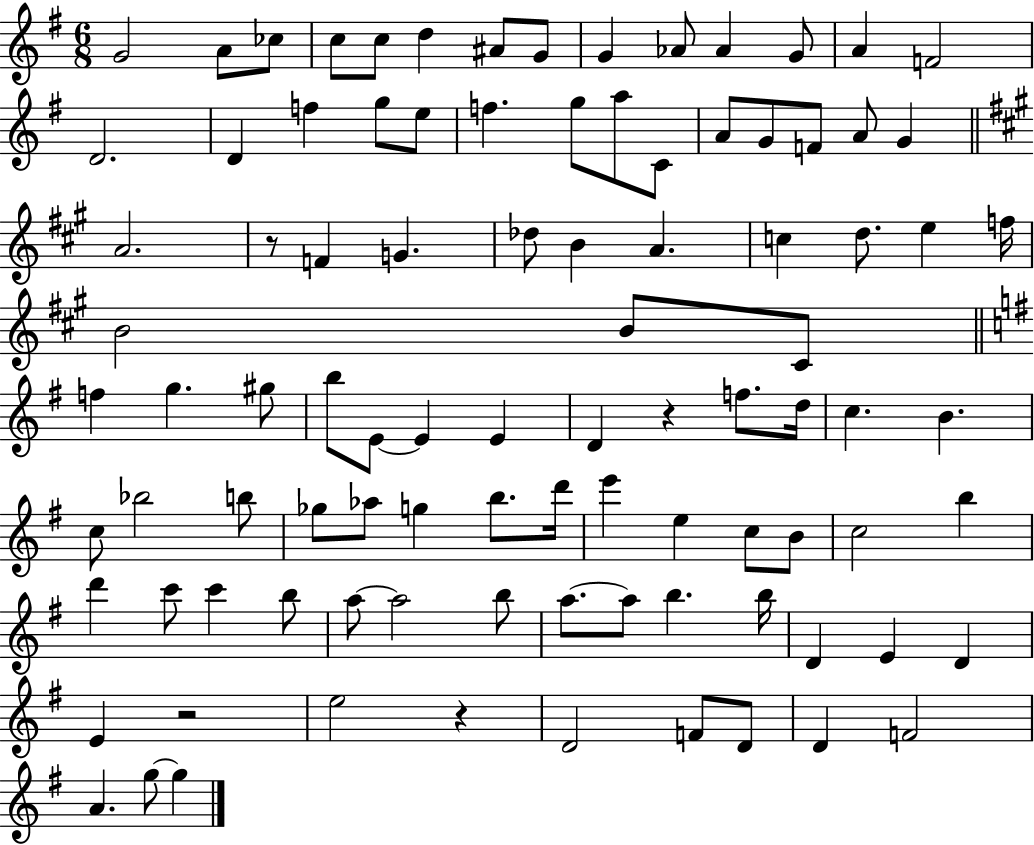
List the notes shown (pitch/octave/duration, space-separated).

G4/h A4/e Cb5/e C5/e C5/e D5/q A#4/e G4/e G4/q Ab4/e Ab4/q G4/e A4/q F4/h D4/h. D4/q F5/q G5/e E5/e F5/q. G5/e A5/e C4/e A4/e G4/e F4/e A4/e G4/q A4/h. R/e F4/q G4/q. Db5/e B4/q A4/q. C5/q D5/e. E5/q F5/s B4/h B4/e C#4/e F5/q G5/q. G#5/e B5/e E4/e E4/q E4/q D4/q R/q F5/e. D5/s C5/q. B4/q. C5/e Bb5/h B5/e Gb5/e Ab5/e G5/q B5/e. D6/s E6/q E5/q C5/e B4/e C5/h B5/q D6/q C6/e C6/q B5/e A5/e A5/h B5/e A5/e. A5/e B5/q. B5/s D4/q E4/q D4/q E4/q R/h E5/h R/q D4/h F4/e D4/e D4/q F4/h A4/q. G5/e G5/q